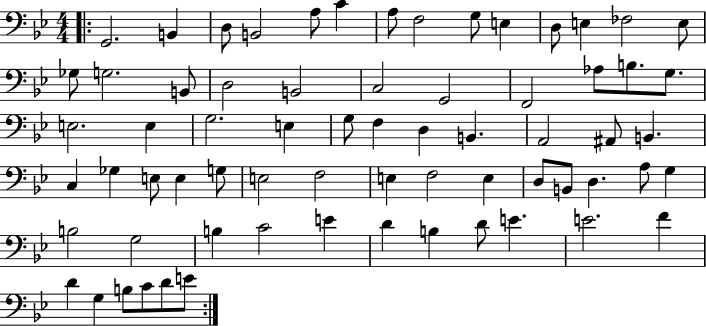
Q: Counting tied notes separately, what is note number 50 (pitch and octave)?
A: A3